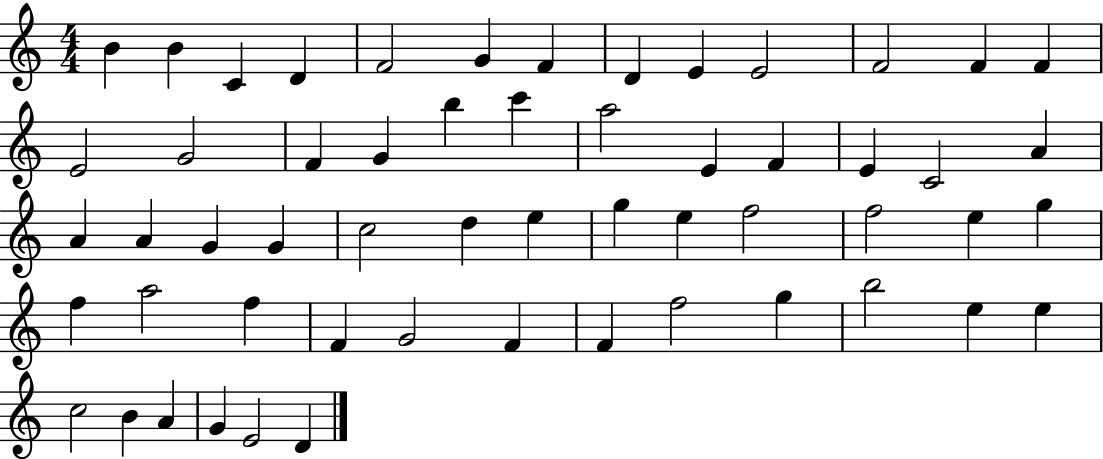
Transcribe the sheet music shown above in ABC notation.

X:1
T:
M:4/4
L:1/8
K:C
B2 B2 C2 D2 | F4 G2 F2 | D2 E2 E4 | F4 F2 F2 |
E4 G4 | F2 G2 b2 c'2 | a4 E2 F2 | E2 C4 A2 |
A2 A2 G2 G2 | c4 d2 e2 | g2 e2 f4 | f4 e2 g2 |
f2 a4 f2 | F2 G4 F2 | F2 f4 g2 | b4 e2 e2 |
c4 B2 A2 | G2 E4 D2 |]